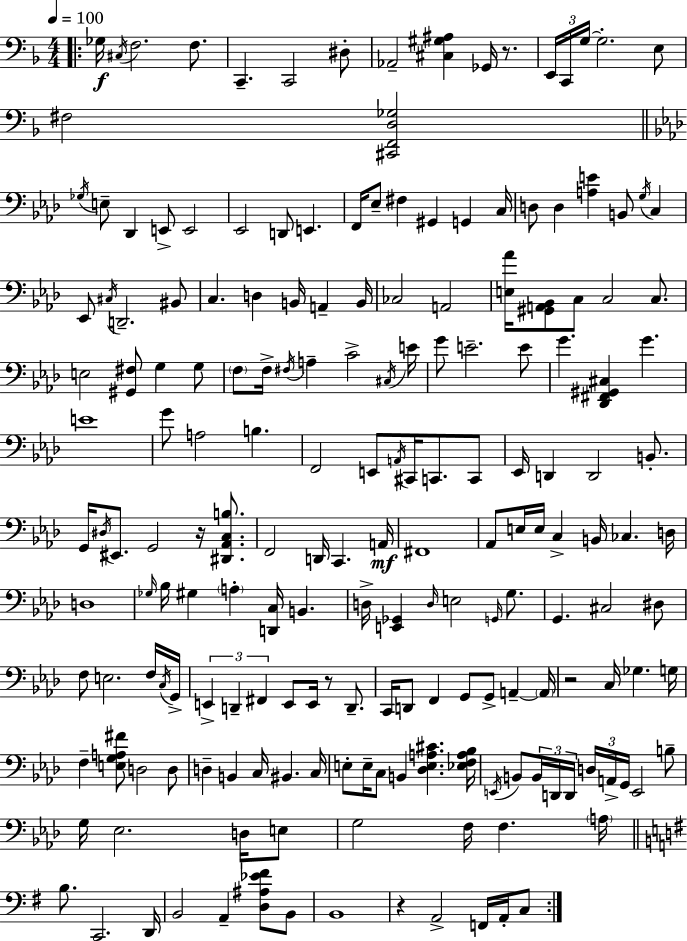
Gb3/s {C#3/s} F3/h. F3/e. C2/q. C2/h D#3/e Ab2/h [C#3,G#3,A#3]/q Gb2/s R/e. 3(E2/s C2/s G3/s) G3/h. E3/e F#3/h [C#2,F2,D3,Gb3]/h {Gb3/s} E3/e Db2/q E2/e E2/h Eb2/h D2/e E2/q. F2/s Eb3/e F#3/q G#2/q G2/q C3/s D3/e D3/q [A3,E4]/q B2/e {G3/s} C3/q Eb2/e {C#3/s} D2/h. B#2/e C3/q. D3/q B2/s A2/q B2/s Cb3/h A2/h [E3,Ab4]/s [G#2,A2,Bb2]/e C3/e C3/h C3/e. E3/h [G#2,F#3]/e G3/q G3/e F3/e F3/s {F#3/s} A3/q C4/h {C#3/s} E4/s G4/e E4/h. E4/e G4/q. [Db2,F#2,G#2,C#3]/q G4/q. E4/w G4/e A3/h B3/q. F2/h E2/e {A2/s} C#2/s C2/e. C2/e Eb2/s D2/q D2/h B2/e. G2/s {D#3/s} E#2/e. G2/h R/s [D#2,Ab2,C3,B3]/e. F2/h D2/s C2/q. A2/s F#2/w Ab2/e E3/s E3/s C3/q B2/s Cb3/q. D3/s D3/w {Gb3/s} Bb3/s G#3/q A3/q [D2,C3]/s B2/q. D3/s [E2,Gb2]/q {D3/s} E3/h {G2/s} G3/e. G2/q. C#3/h D#3/e F3/e E3/h. F3/s {C3/s} G2/s 3(E2/q D2/q F#2/q) E2/e E2/s R/e D2/e. C2/s D2/e F2/q G2/e G2/e A2/q A2/s R/h C3/s Gb3/q. G3/s F3/q [E3,G3,A3,F#4]/e D3/h D3/e D3/q B2/q C3/s B#2/q. C3/s E3/e E3/s C3/e B2/q [Db3,E3,A3,C#4]/q. [Eb3,F3,A3,Bb3]/s {E2/s} B2/e 3(B2/s D2/s D2/s) 3(D3/s A2/s G2/s) E2/h B3/e G3/s Eb3/h. D3/s E3/e G3/h F3/s F3/q. A3/s B3/e. C2/h. D2/s B2/h A2/q [D3,A#3,Eb4,F#4]/e B2/e B2/w R/q A2/h F2/s A2/s C3/e